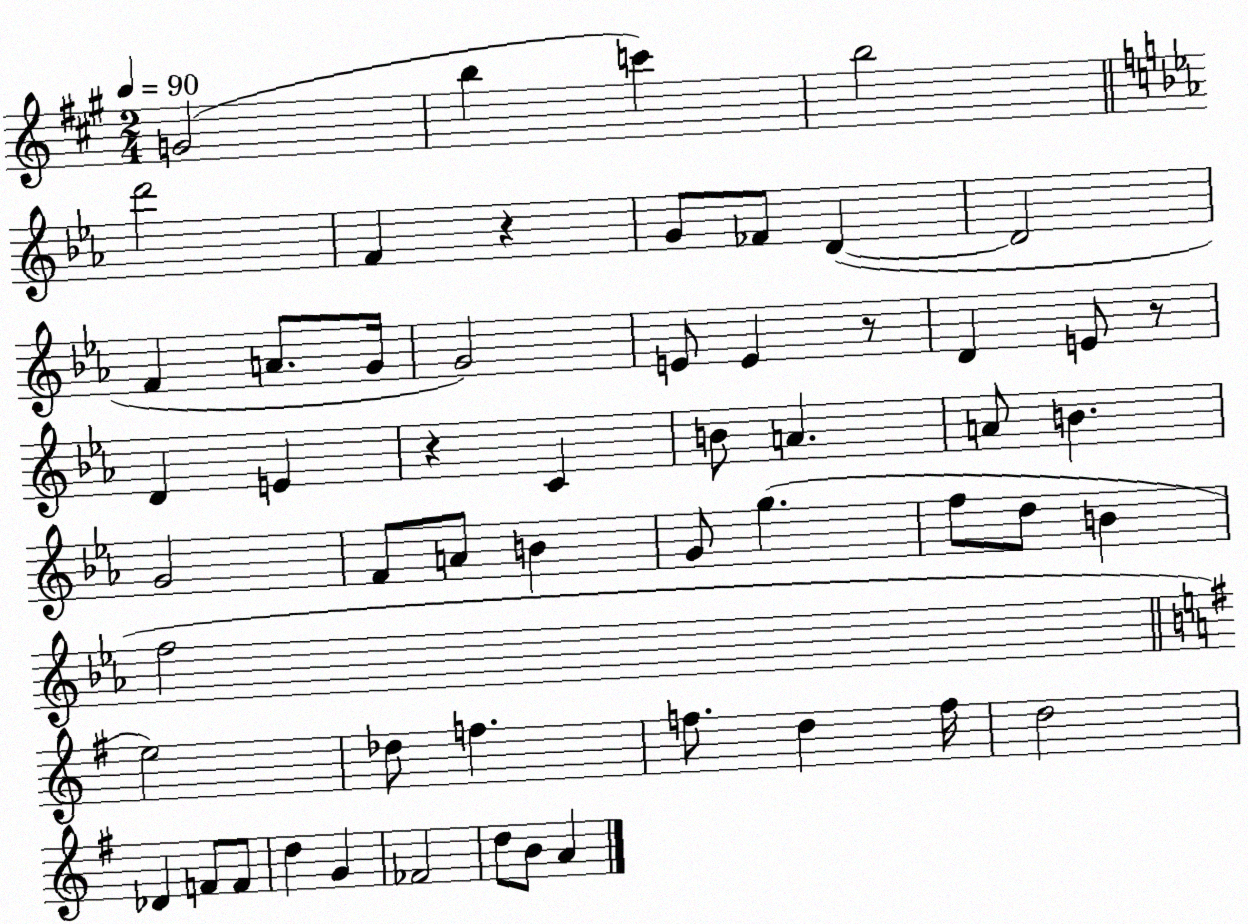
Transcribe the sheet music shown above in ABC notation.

X:1
T:
M:2/4
L:1/8
Q:1/4=90
K:A
(=G4 | b2 =c'2) | b4 ||
K:Eb
d'4 | F2 z2 | G _F (D2- | D4 |
F2 =A3/2 G/2 | G4) | =E =E2 z | D2 =E z |
D2 =E2 | z2 C2 | =B =A3 | =A =B3 |
G4 | F =A =B2 | G (g3 | f d =B2 |
f4 ||
K:G
e4) | _d =f3 | =f3/2 d2 =f/2 | d4 |
_D2 =F =F | d2 G2 | _F4 | d B A2 |]